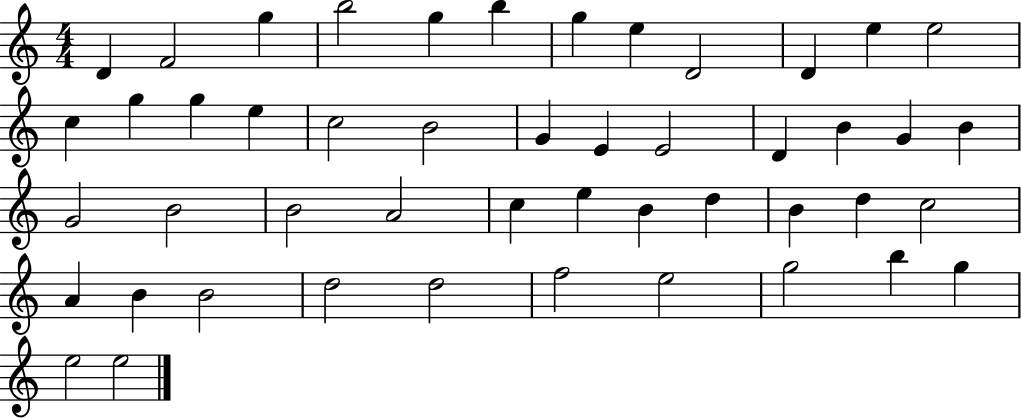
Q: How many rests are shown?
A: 0